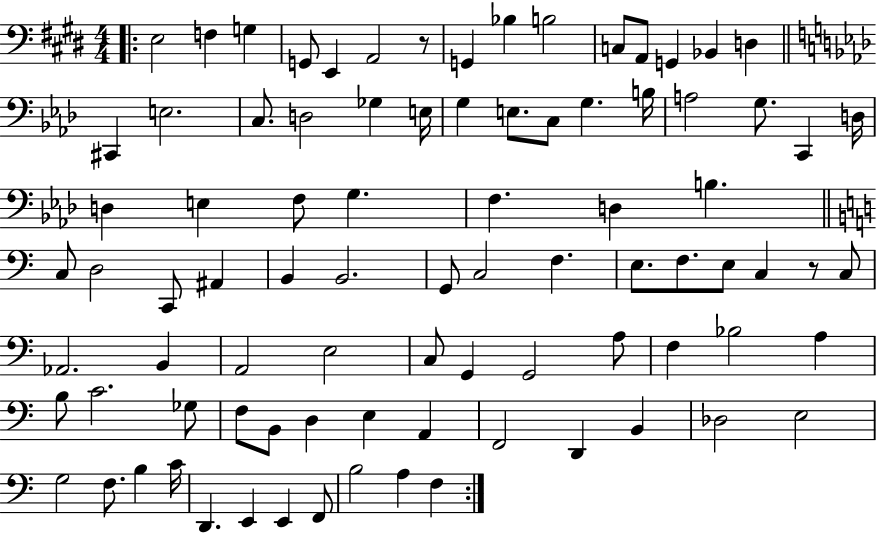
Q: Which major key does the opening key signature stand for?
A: E major